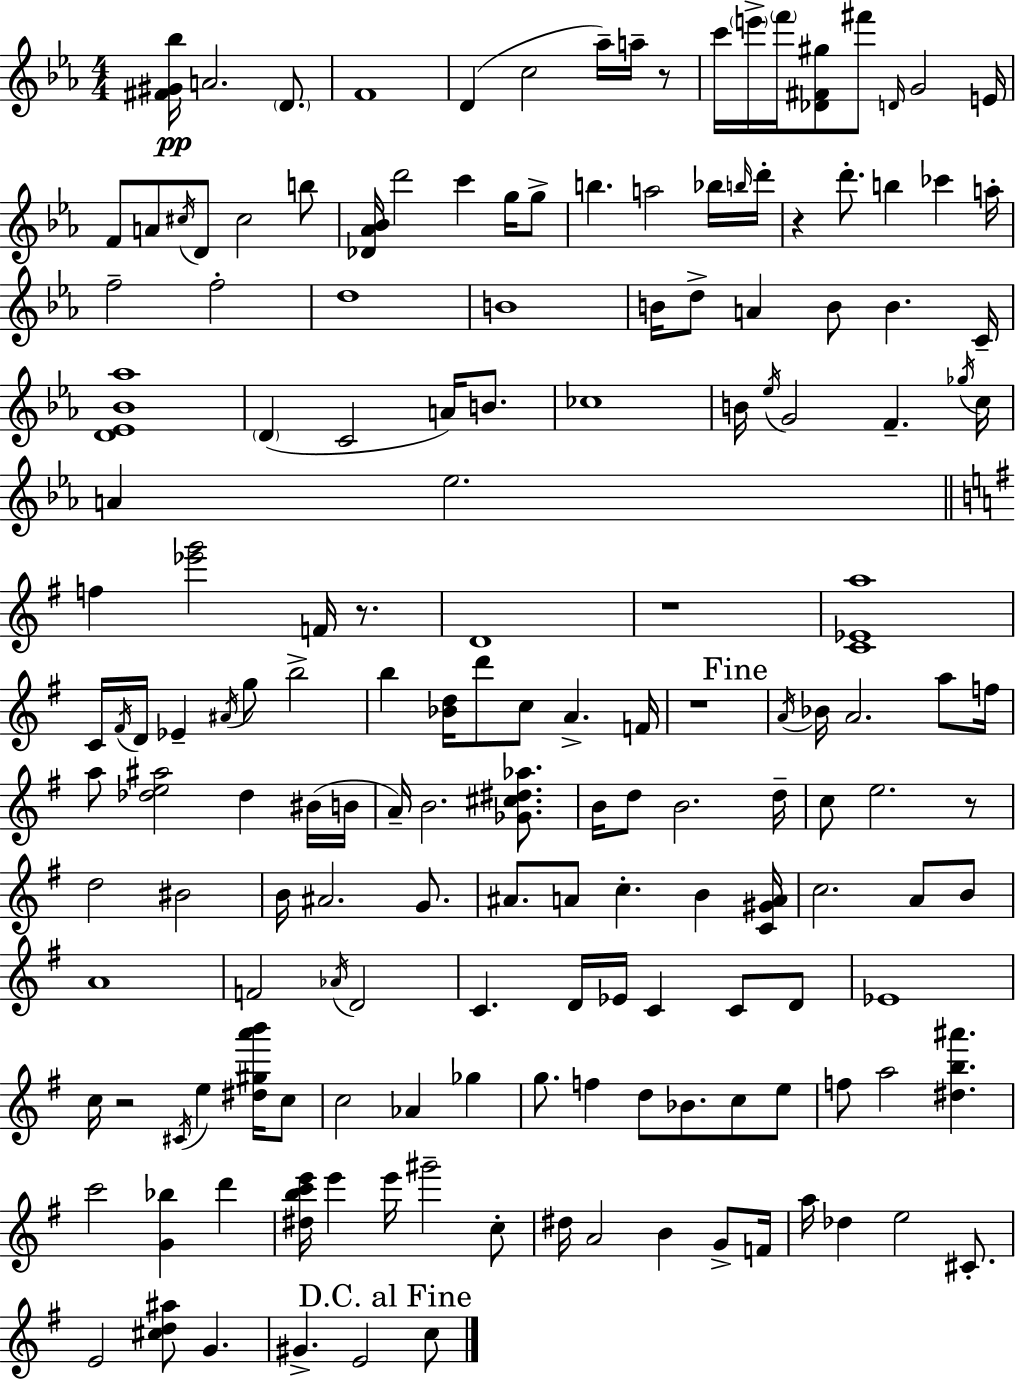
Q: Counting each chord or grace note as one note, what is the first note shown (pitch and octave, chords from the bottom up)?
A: [F#4,G#4,Bb5]